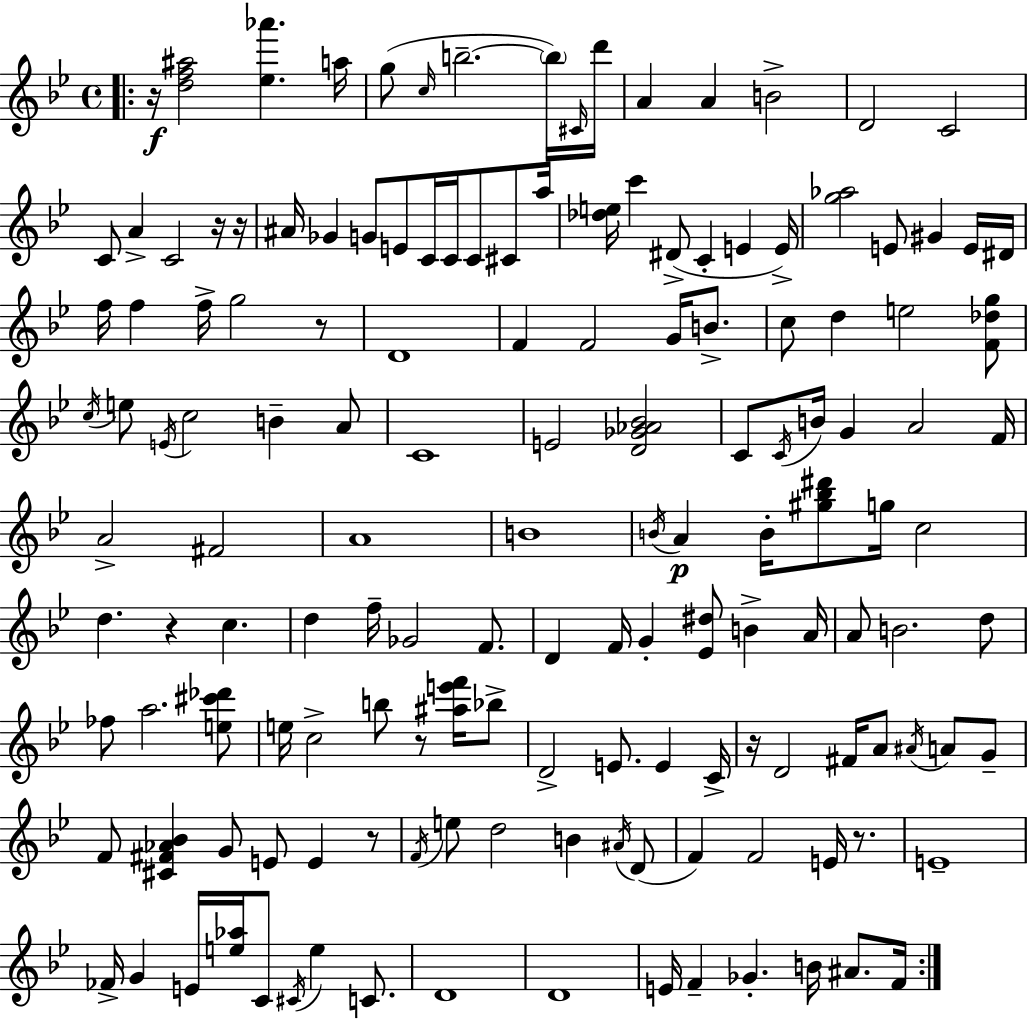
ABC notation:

X:1
T:
M:C
L:1/8
K:Bb
|: !f!z/2 [df^a]4 [e_a']3 =a/2 | (g {c/2} !tenuto!=b6- =b/2) {^C/2} d'/2 | A2 A2 !accent!=B4 | D4 C4 |
C !accent!A2 C4 z/2 z/2 | ^A/2 _G2 =G =E C/2 C/2 C ^C =a/2 | [_d=e]/2 c'2 (!accent!^D .C2 =E2 !accent!=E/2) | [g_a]4 =E ^G2 =E/2 ^D/2 |
f/2 f2 !accent!f/2 g4 z | D8 | F2 F4 G/2 !accent!=B3/2 | c d2 =e4 [F_dg] |
{/c/2} =e {/=E/2} c4 !tenuto!=B2 A | C8 | =E4 [D_G_AB]4 | C {/C/2} =B/2 G2 A4 F/2 |
!accent!A4 ^F4 | A8 | =B8 | {/=B/2} !p!A2 .=B/2 [^g_b^d'] =g/2 c4 |
d3 z2 c3 | d2 !tenuto!f/2 _G4 F3/2 | D2 F/2 .G2 [E^d] !accent!=B2 A/2 | A =B6 d |
_f a6 [=e^c'_d'] | =e/2 !accent!c4 =b z [^a=e'f']/2 !accent!_b | !accent!D4 =E3/2 =E2 !accent!C/2 | z/2 D4 ^F/2 A {/^A/2} =A !tenuto!G |
F [^C^F_AB]2 G =E =E2 z | {/F/2} =e d4 =B2 {/^A/2} (D | F2) F4 =E/2 z3/2 | !tenuto!=E8 |
!accent!_F/2 G2 =E/2 [=e_a]/2 C {/^C/2} =e2 =C3/2 | D8 | D8 | =E/2 !tenuto!F2 ._G3 =B/2 ^A3/2 F/2 :|